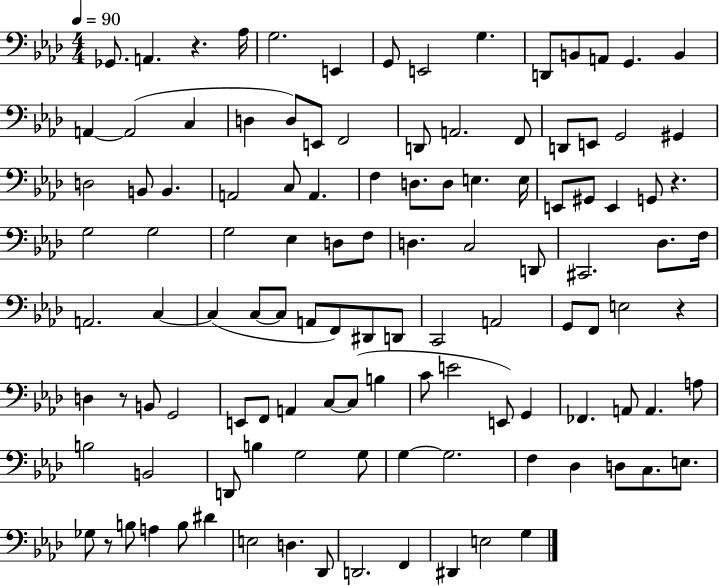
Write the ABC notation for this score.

X:1
T:
M:4/4
L:1/8
Q:1/4=90
K:Ab clef=bass
_G,,3/2 =A,,3 z3 _A,/2 | G,6 =E,,2 | G,, =E,,4 G,3 | =D,, =B,, =A,, G,,3 =B,,2 |
=A,,2- (=A,,4 C,2 | =D,2 =D,) =E,, F,,4 | =D,, =A,,6 F,, | =D,, =E,, G,,4 ^G,,2 |
=D,4 =B,, =B,,3 | =A,,4 C, =A,,3 | F,2 =D,3/2 =D, =E,3 =E,/2 | =E,, ^G,, =E,,2 =G,, z3 |
G,4 G,4 | G,4 E,2 =D, F, | =D,3 C,4 =D,, | ^C,,6 D,3/2 F,/2 |
=A,,6 C,2- | (C,2 C,- C, =A,, F,,) ^D,, =D,, | C,,4 =A,,4 | G,, F,, =E,4 z2 |
=D,2 z =B,, G,,4 | =E,, F,, =A,,2 C,- (C, =B,2 | C =E4 =E,,) G,,2 | _F,,3 =A,, =A,,3 =A, |
=B,4 =B,,4 | =D,, =B,2 G,4 G, | G,2- G,6 | F,2 D,2 =D, C,3/2 =E,3/2 |
_G, z =B, =A,2 =B, ^D2 | =E,4 =D,3 _D,, | =D,,6 F,,2 | ^D,,2 =E,4 G,2 |]